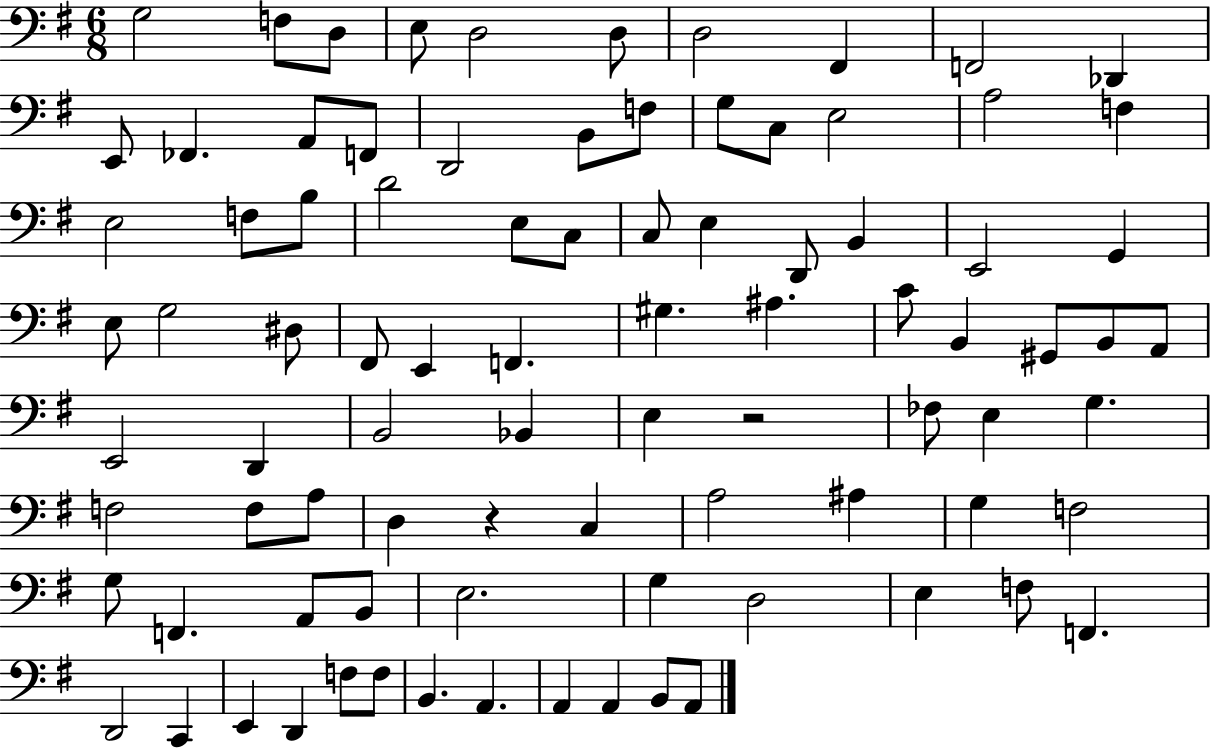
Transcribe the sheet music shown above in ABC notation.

X:1
T:
M:6/8
L:1/8
K:G clef=bass
G,4 =F, D, | E, D,4 D, | D,4 F,,2 | =F,,4 _D,,2 |
E,, _F,,3 A,, =F,, | D,,4 B,, =F, | G, C, E,4 | A,4 =F,2 |
E,4 =F, B, | D4 E, C, | C, E,2 D,, B,,2 | E,,4 G,,2 |
E, G,4 ^D, | F,, E,,2 =F,,3 | ^G,3 ^A,3 | C B,,2 ^G,, B,, A,, |
E,,4 D,,2 | B,,4 _B,,2 | E,2 z4 | _F, E,2 G,3 |
=F,4 =F, A, | D,2 z2 C,2 | A,4 ^A,2 | G,2 =F,4 |
G, =F,,3 A,, B,, | E,6 | G,2 D,4 | E,2 =F, =F,,3 |
D,,4 C,,2 | E,,2 D,,2 =F, =F, | B,,3 A,,3 | A,,2 A,,2 B,, A,, |]